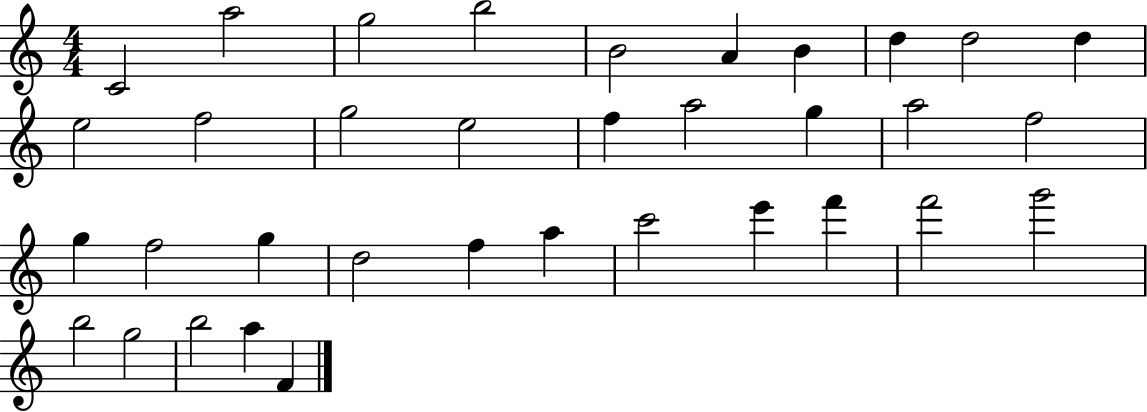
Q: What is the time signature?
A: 4/4